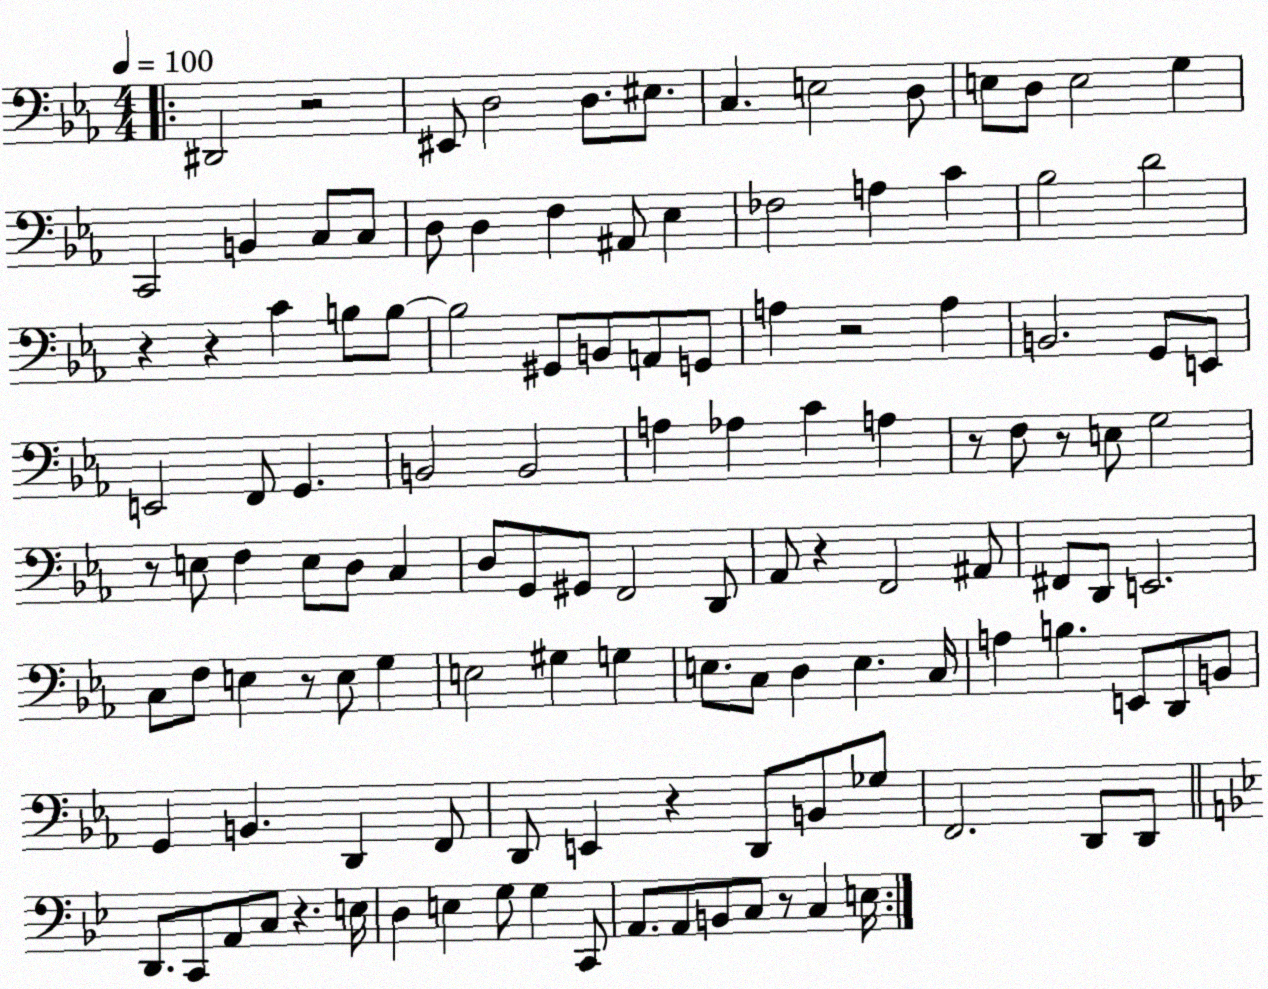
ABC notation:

X:1
T:
M:4/4
L:1/8
Q:1/4=100
K:Eb clef=bass
|: ^D,,4 z4 | ^E,, D,4 D,3/2 ^E,3/2 | C,3 =E,4 D, | =E, D, =E,4 G,2 |
C,,4 =B,,2 C, C, | D, D,2 F,2 ^A,, E,2 | _F,4 =A,2 C2 | B,4 D4 |
z2 z2 C2 =B, =B,- | =B,4 ^G,, =B,, =A,, =G,, | =A,2 z4 =A,2 | =B,,6 G,, =E,, |
=E,,4 F,, G,,3 | =B,,4 =B,,4 | =A,2 _A,2 C2 =A,2 | z F, z =E, G,4 |
z =E, F,2 =E, D, C,2 | D, G,, ^G,, F,,4 D,, | A,, z2 F,,4 ^A,, | ^F,, D,, =E,,6 |
C, F, =E,2 z =E, G,2 | =E,4 ^G,2 =G,2 | =E,3/2 C, D,2 =E,3 C,/2 | =A,2 =B,3 =E,, D,, =B,, |
G,,2 =B,,3 D,,2 F,, | D,, =E,,2 z2 D,, =B,, _G, | F,,6 D,, D,, ||
K:Gm clef=bass
D,,3/2 C,, A,, C, z3 =E,/2 | D,2 =E,2 G, G,2 C,, | A,,3/2 A,, =B,, C, z C,2 =E,/2 :|